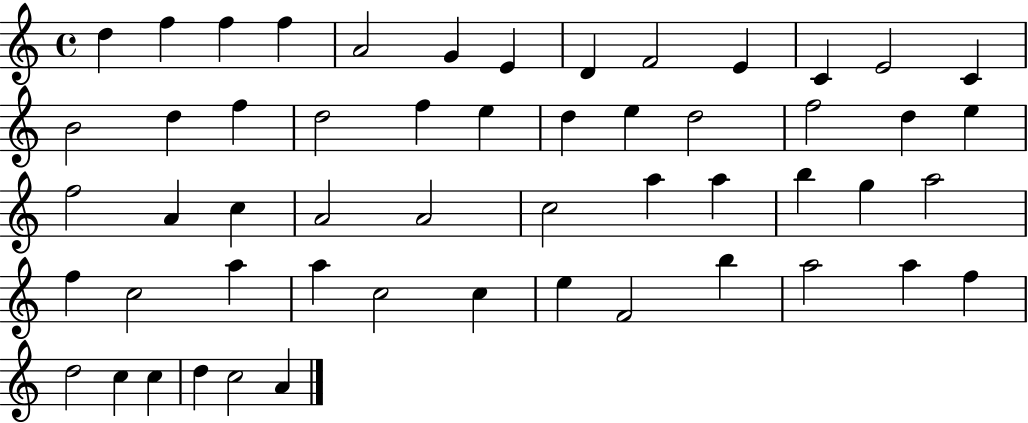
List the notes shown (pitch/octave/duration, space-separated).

D5/q F5/q F5/q F5/q A4/h G4/q E4/q D4/q F4/h E4/q C4/q E4/h C4/q B4/h D5/q F5/q D5/h F5/q E5/q D5/q E5/q D5/h F5/h D5/q E5/q F5/h A4/q C5/q A4/h A4/h C5/h A5/q A5/q B5/q G5/q A5/h F5/q C5/h A5/q A5/q C5/h C5/q E5/q F4/h B5/q A5/h A5/q F5/q D5/h C5/q C5/q D5/q C5/h A4/q